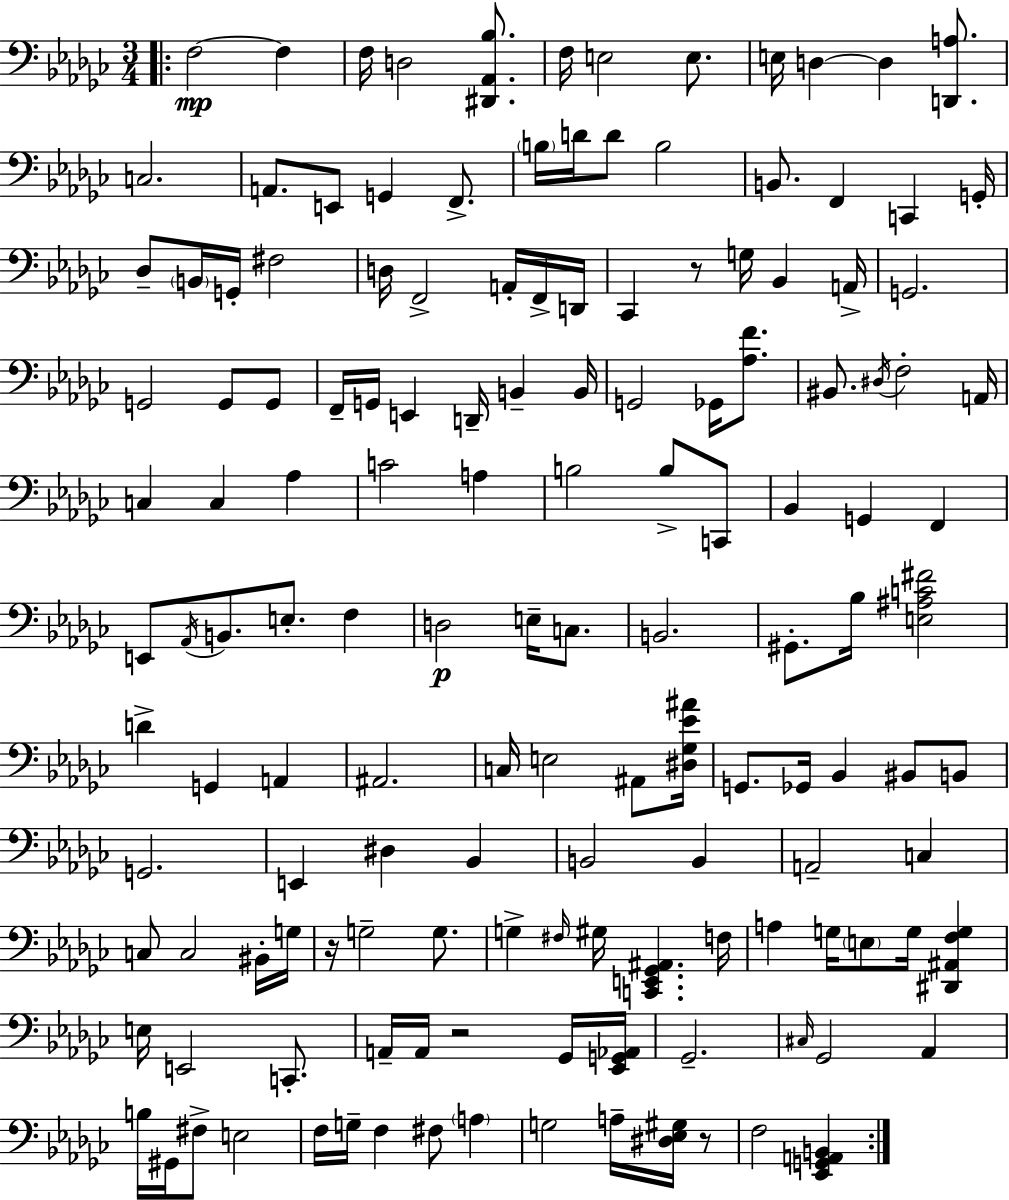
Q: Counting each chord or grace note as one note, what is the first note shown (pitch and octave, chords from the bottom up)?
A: F3